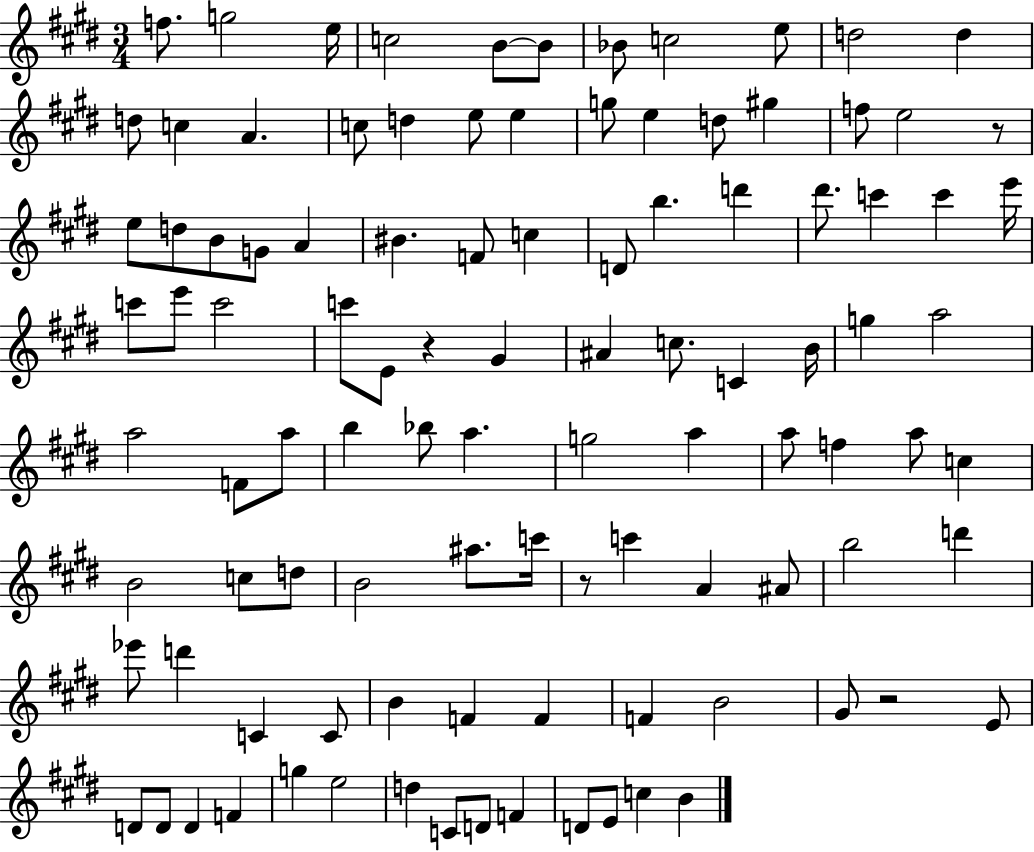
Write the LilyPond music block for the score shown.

{
  \clef treble
  \numericTimeSignature
  \time 3/4
  \key e \major
  f''8. g''2 e''16 | c''2 b'8~ b'8 | bes'8 c''2 e''8 | d''2 d''4 | \break d''8 c''4 a'4. | c''8 d''4 e''8 e''4 | g''8 e''4 d''8 gis''4 | f''8 e''2 r8 | \break e''8 d''8 b'8 g'8 a'4 | bis'4. f'8 c''4 | d'8 b''4. d'''4 | dis'''8. c'''4 c'''4 e'''16 | \break c'''8 e'''8 c'''2 | c'''8 e'8 r4 gis'4 | ais'4 c''8. c'4 b'16 | g''4 a''2 | \break a''2 f'8 a''8 | b''4 bes''8 a''4. | g''2 a''4 | a''8 f''4 a''8 c''4 | \break b'2 c''8 d''8 | b'2 ais''8. c'''16 | r8 c'''4 a'4 ais'8 | b''2 d'''4 | \break ees'''8 d'''4 c'4 c'8 | b'4 f'4 f'4 | f'4 b'2 | gis'8 r2 e'8 | \break d'8 d'8 d'4 f'4 | g''4 e''2 | d''4 c'8 d'8 f'4 | d'8 e'8 c''4 b'4 | \break \bar "|."
}